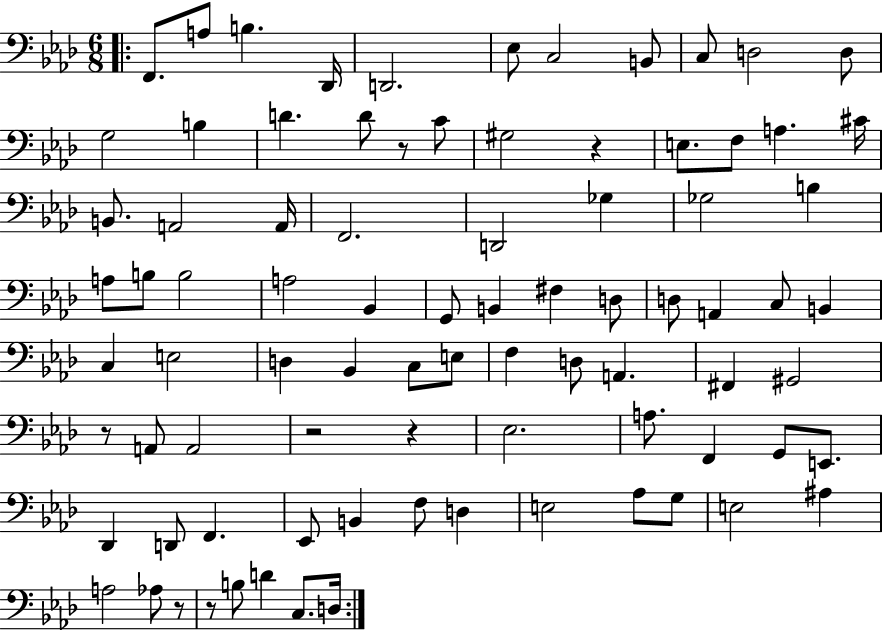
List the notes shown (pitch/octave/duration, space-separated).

F2/e. A3/e B3/q. Db2/s D2/h. Eb3/e C3/h B2/e C3/e D3/h D3/e G3/h B3/q D4/q. D4/e R/e C4/e G#3/h R/q E3/e. F3/e A3/q. C#4/s B2/e. A2/h A2/s F2/h. D2/h Gb3/q Gb3/h B3/q A3/e B3/e B3/h A3/h Bb2/q G2/e B2/q F#3/q D3/e D3/e A2/q C3/e B2/q C3/q E3/h D3/q Bb2/q C3/e E3/e F3/q D3/e A2/q. F#2/q G#2/h R/e A2/e A2/h R/h R/q Eb3/h. A3/e. F2/q G2/e E2/e. Db2/q D2/e F2/q. Eb2/e B2/q F3/e D3/q E3/h Ab3/e G3/e E3/h A#3/q A3/h Ab3/e R/e R/e B3/e D4/q C3/e. D3/s